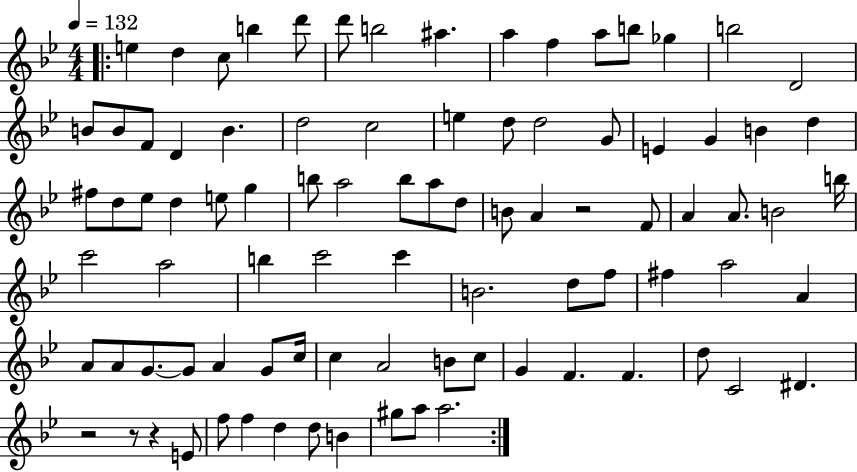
X:1
T:
M:4/4
L:1/8
Q:1/4=132
K:Bb
|: =e2 d2 c =b2 d' | d' =b4 ^a3 | a2 f2 a =b _g2 | =b4 D4 |
=B =B F D2 =B3 | d4 c4 | =e2 d d4 G | =E2 G2 =B2 d2 |
^f d e d2 =e g2 | =b a4 =b a d | =B A2 z4 F | A2 A3/2 =B4 =b/2 |
c'4 a4 | =b2 c'4 c'2 | =B6 d f | ^f2 a4 A2 |
A A G3/2- G A2 G c/2 | c2 A4 =B c | G2 F3 F3 | d C4 ^D3 |
z4 z z2 =E | f f2 d2 d =B2 | ^g a a6 :|